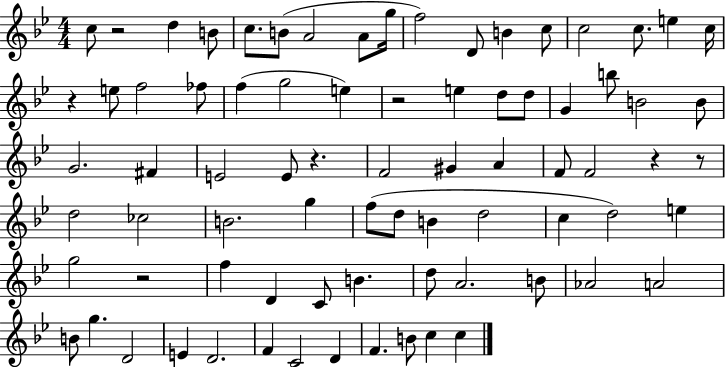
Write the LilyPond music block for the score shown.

{
  \clef treble
  \numericTimeSignature
  \time 4/4
  \key bes \major
  c''8 r2 d''4 b'8 | c''8. b'8( a'2 a'8 g''16 | f''2) d'8 b'4 c''8 | c''2 c''8. e''4 c''16 | \break r4 e''8 f''2 fes''8 | f''4( g''2 e''4) | r2 e''4 d''8 d''8 | g'4 b''8 b'2 b'8 | \break g'2. fis'4 | e'2 e'8 r4. | f'2 gis'4 a'4 | f'8 f'2 r4 r8 | \break d''2 ces''2 | b'2. g''4 | f''8( d''8 b'4 d''2 | c''4 d''2) e''4 | \break g''2 r2 | f''4 d'4 c'8 b'4. | d''8 a'2. b'8 | aes'2 a'2 | \break b'8 g''4. d'2 | e'4 d'2. | f'4 c'2 d'4 | f'4. b'8 c''4 c''4 | \break \bar "|."
}